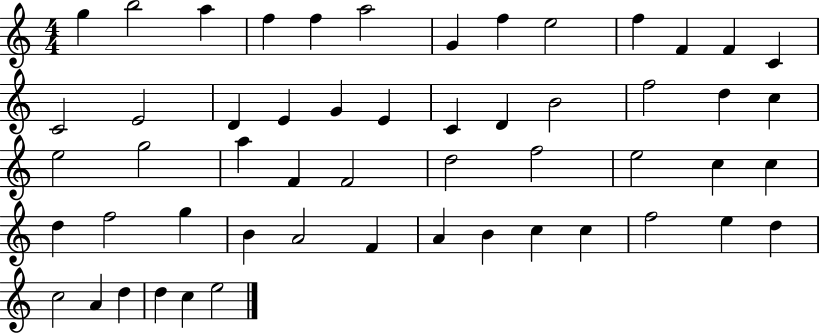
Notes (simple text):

G5/q B5/h A5/q F5/q F5/q A5/h G4/q F5/q E5/h F5/q F4/q F4/q C4/q C4/h E4/h D4/q E4/q G4/q E4/q C4/q D4/q B4/h F5/h D5/q C5/q E5/h G5/h A5/q F4/q F4/h D5/h F5/h E5/h C5/q C5/q D5/q F5/h G5/q B4/q A4/h F4/q A4/q B4/q C5/q C5/q F5/h E5/q D5/q C5/h A4/q D5/q D5/q C5/q E5/h